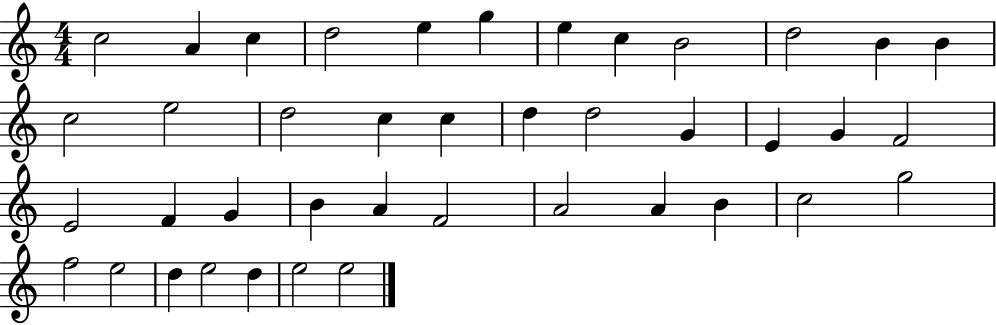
{
  \clef treble
  \numericTimeSignature
  \time 4/4
  \key c \major
  c''2 a'4 c''4 | d''2 e''4 g''4 | e''4 c''4 b'2 | d''2 b'4 b'4 | \break c''2 e''2 | d''2 c''4 c''4 | d''4 d''2 g'4 | e'4 g'4 f'2 | \break e'2 f'4 g'4 | b'4 a'4 f'2 | a'2 a'4 b'4 | c''2 g''2 | \break f''2 e''2 | d''4 e''2 d''4 | e''2 e''2 | \bar "|."
}